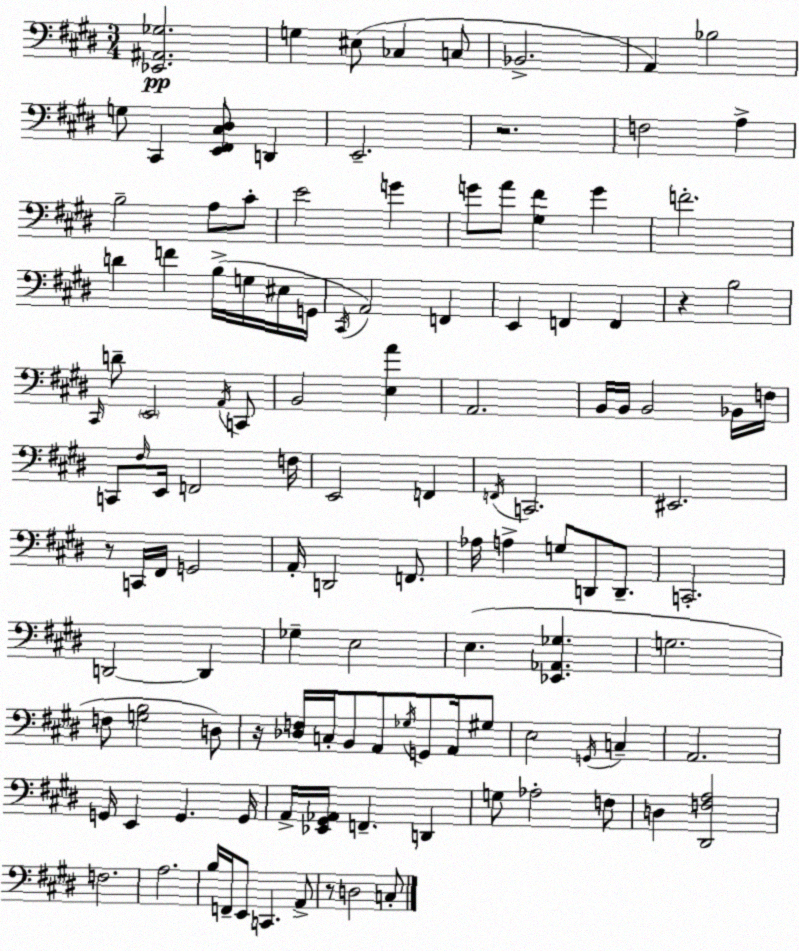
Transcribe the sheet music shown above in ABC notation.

X:1
T:
M:3/4
L:1/8
K:E clef=bass
!pp![_E,,^A,,_G,]6 | =G,2 (^E, _C,2 =C, | !accent!_B,,6 | A,,2) _B,4 |
=G, C,,2 [E,,F,,C,D,] =D,,2 | !tenuto!E,,6 | z6 | =F,4 !accent!A,2 |
!tenuto!B,4 A, .C | E4 =G2 | =G A [^G,F]2 =G2 | .=F6 |
=D2 =F2 (!accent!B,/2 =G,/2 ^E,/2 =G,,/2 | {/C,,/2} A,,4) =F,,2 | E,,2 =F,,2 =F,,2 | z2 B,4 |
{C,,/2} !tenuto!=D E,,4 {/A,,/2} =C,, | B,,4 [E,A]2 | A,,6 | B,,/2 B,,/2 B,,4 _B,,/2 =F,/2 |
=C,, {F,/2} E,,/2 =F,,4 =F,/2 | E,,4 =F,,2 | {/=F,,/2} =C,,6 | ^E,,6 |
z =C,,/2 F,,/2 =G,,4 | .A,,/2 =D,,4 =F,,3/2 | _A,/2 !accent!=A,2 =G, =D,, !tenuto!=D,,3/2 | .=C,,6 |
=D,,4- =D,,2 | !tenuto!_G,2 E,4 | (E,3 [_E,,_A,,_G,]3 | =G,6 |
=F, [=G,B,]4 =D,) | z/2 [_D,=F,]/2 .=C,/2 B,, A,, {/_G,/2} =G,, A,,/2 ^G, | E,4 {/=G,,/2} !tenuto!=C,2 | A,,6 |
=G,,/2 E,,2 =G,,3 =G,,/2 | !accent!A,,/2 [_E,,G,,_A,,]/2 !tenuto!=F,,3 =D,,2 | =G, ._A,4 =F, | =D,2 [^D,,=F,A,]4 |
=F,6 | A,6 | B,/2 !tenuto!=F,,/2 E,, =C,,3 !accent!A,, | z =D,4 .=C, |]